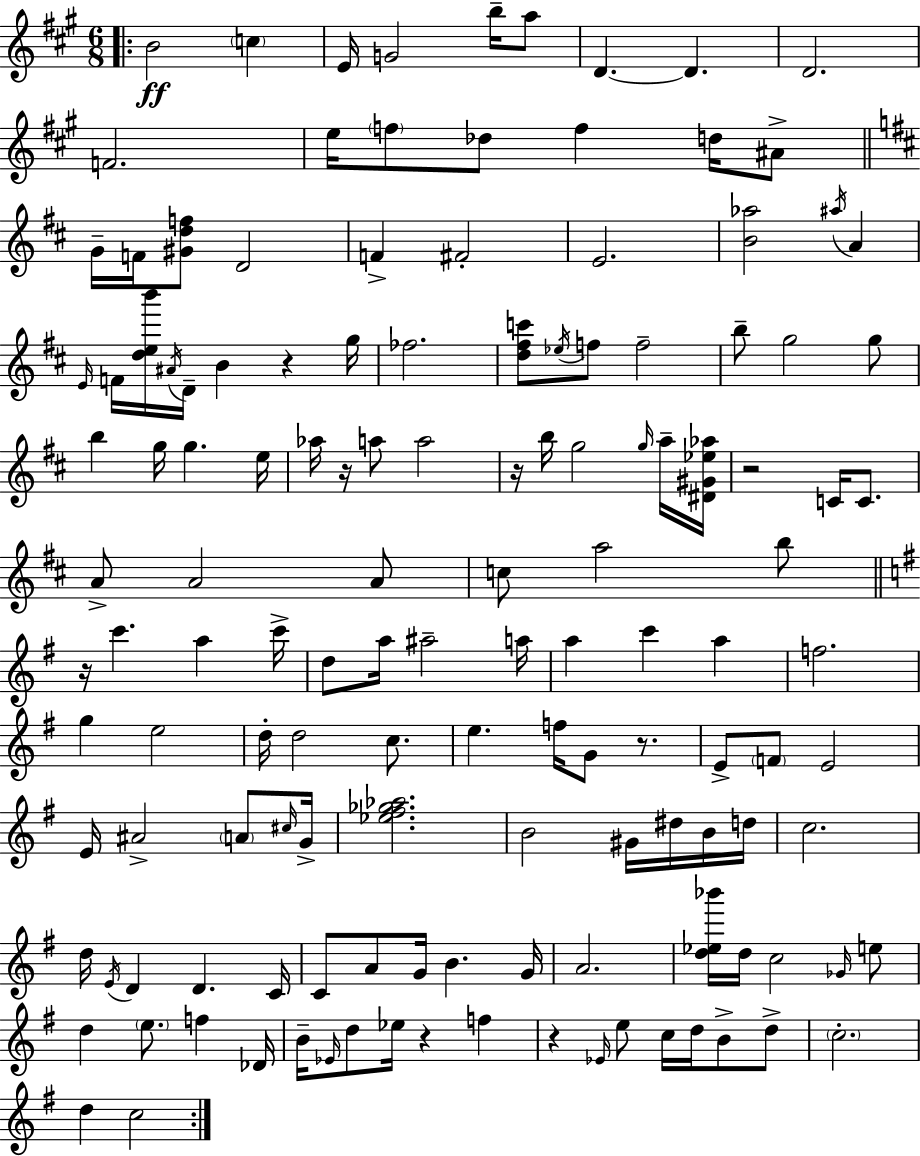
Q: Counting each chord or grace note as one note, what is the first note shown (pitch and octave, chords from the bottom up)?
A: B4